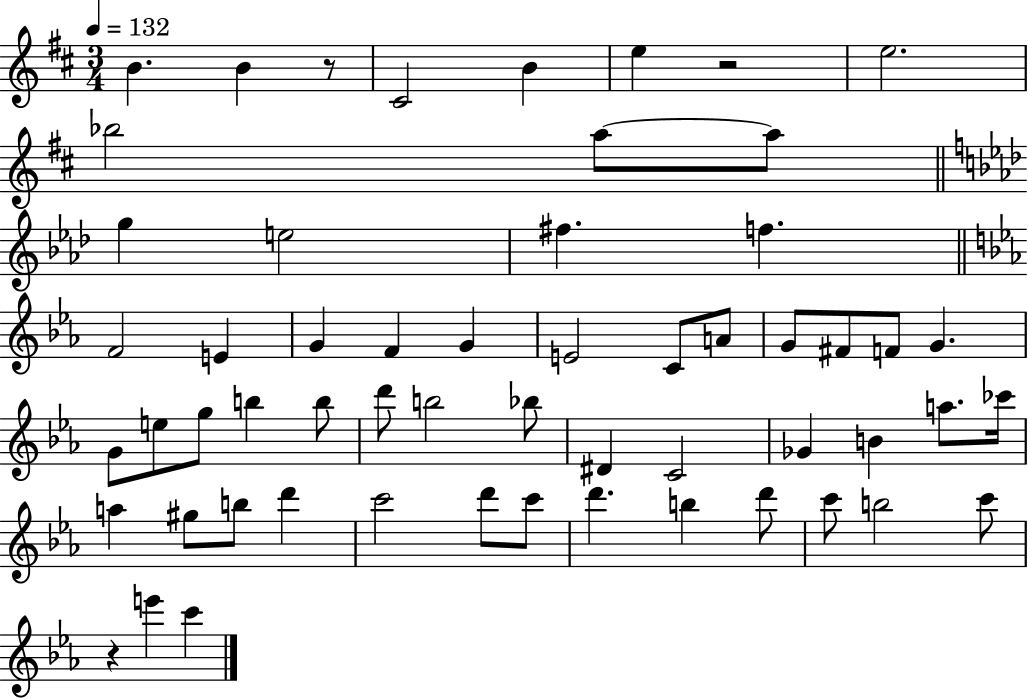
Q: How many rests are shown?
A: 3